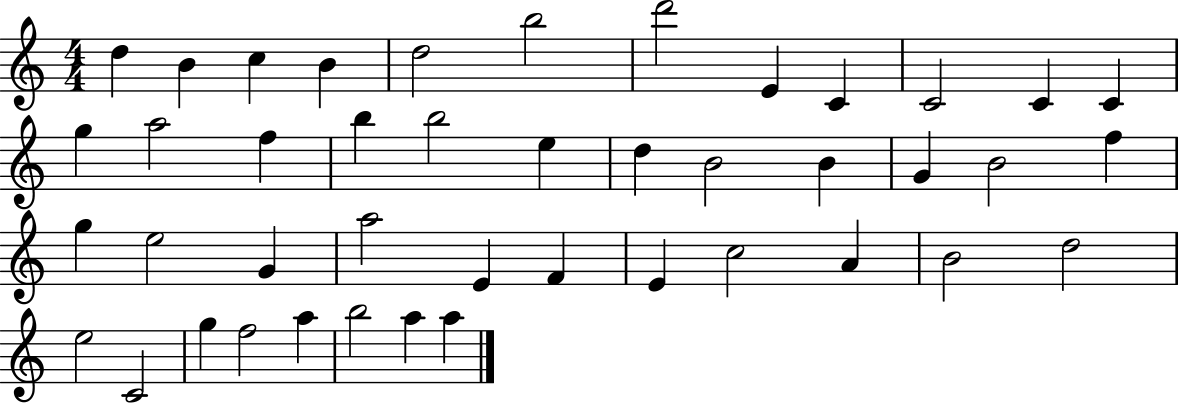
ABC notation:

X:1
T:
M:4/4
L:1/8
K:C
d2 B2 c2 B2 | d4 b4 | d'4 E2 C2 | C4 C2 C2 |
g2 a4 f2 | b2 b4 e2 | d2 B4 B2 | G2 B4 f2 |
g2 e4 G2 | a4 E2 F2 | E2 c4 A2 | B4 d4 |
e4 C4 | g2 f4 a2 | b4 a2 a2 |]